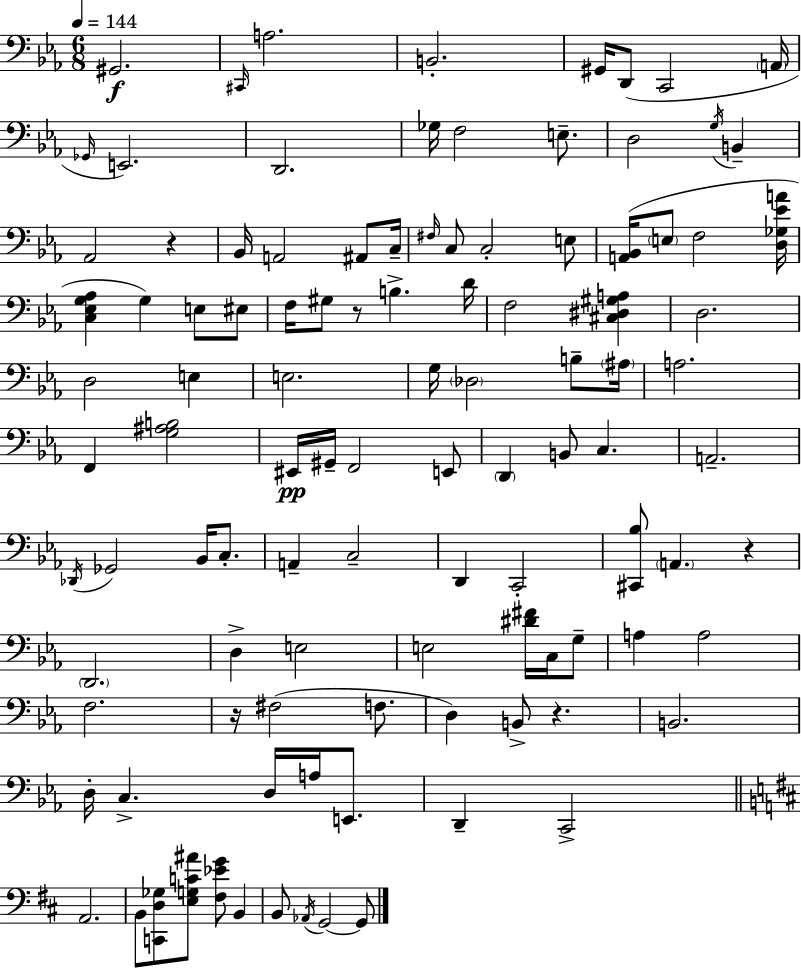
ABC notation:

X:1
T:
M:6/8
L:1/8
Q:1/4=144
K:Cm clef=bass
!f!^G,,6 | {^C,,/2} =A,6 | .=B,,6 | ^G,,/2 (D,, C,,4 =A,,/2 |
{_G,,/2} =E,,6) | D,,6 | _G,/2 F,4 !tenuto!=E,3/2 | D,4 {/G,/2} !tenuto!=B,,2 |
A,,4 z2 | B,,/2 =A,,4 ^A,, !tenuto!C,/2 | {^F,/2} C, .C,4 =E, | ([=A,,B,,]/2 =E, F,4 [D,_G,_E=A]/2 |
[C,E,G,A,]2 G,2) =E, ^E, | F,/2 ^G, z !accent!=B,3 D/2 | F,4 [^C,^D,^G,=A,]2 | D,6 |
D,4 =E,2 | =E,6 | G,/2 _D,4 !tenuto!=B, ^A,/2 | =A,6 |
F,,2 [G,^A,=B,]4 | !pp!^E,,/2 !tenuto!^G,,/2 F,,4 =E,, | D,,2 =B,, C,3 | !tenuto!=A,,6 |
{/_D,,/2} _G,,4 B,,/2 .C,3/2 | !tenuto!=A,,2 !tenuto!C,4 | D,,2 .C,,4 | [^C,,B,] =A,,3 z2 |
D,,6 | !accent!D,2 =E,4 | =E,4 [^D^F]/2 C,/2 !tenuto!G, | =A,2 =A,4 |
F,6 | z/2 (^F,4 =F,3/2 | D,2) !accent!=B,, z3 | =B,,6 |
.D,/2 !accent!C,3 D,/2 =A,/2 =E,,3/2 | !tenuto!D,,2 !accent!C,,4 ||
K:D clef=bass
A,,6 | B,, [=C,,D,_G,] [E,=G,=C^A] [F,_E=G] B,,2 | B,, {/_A,,/2} G,,4- G,, |]